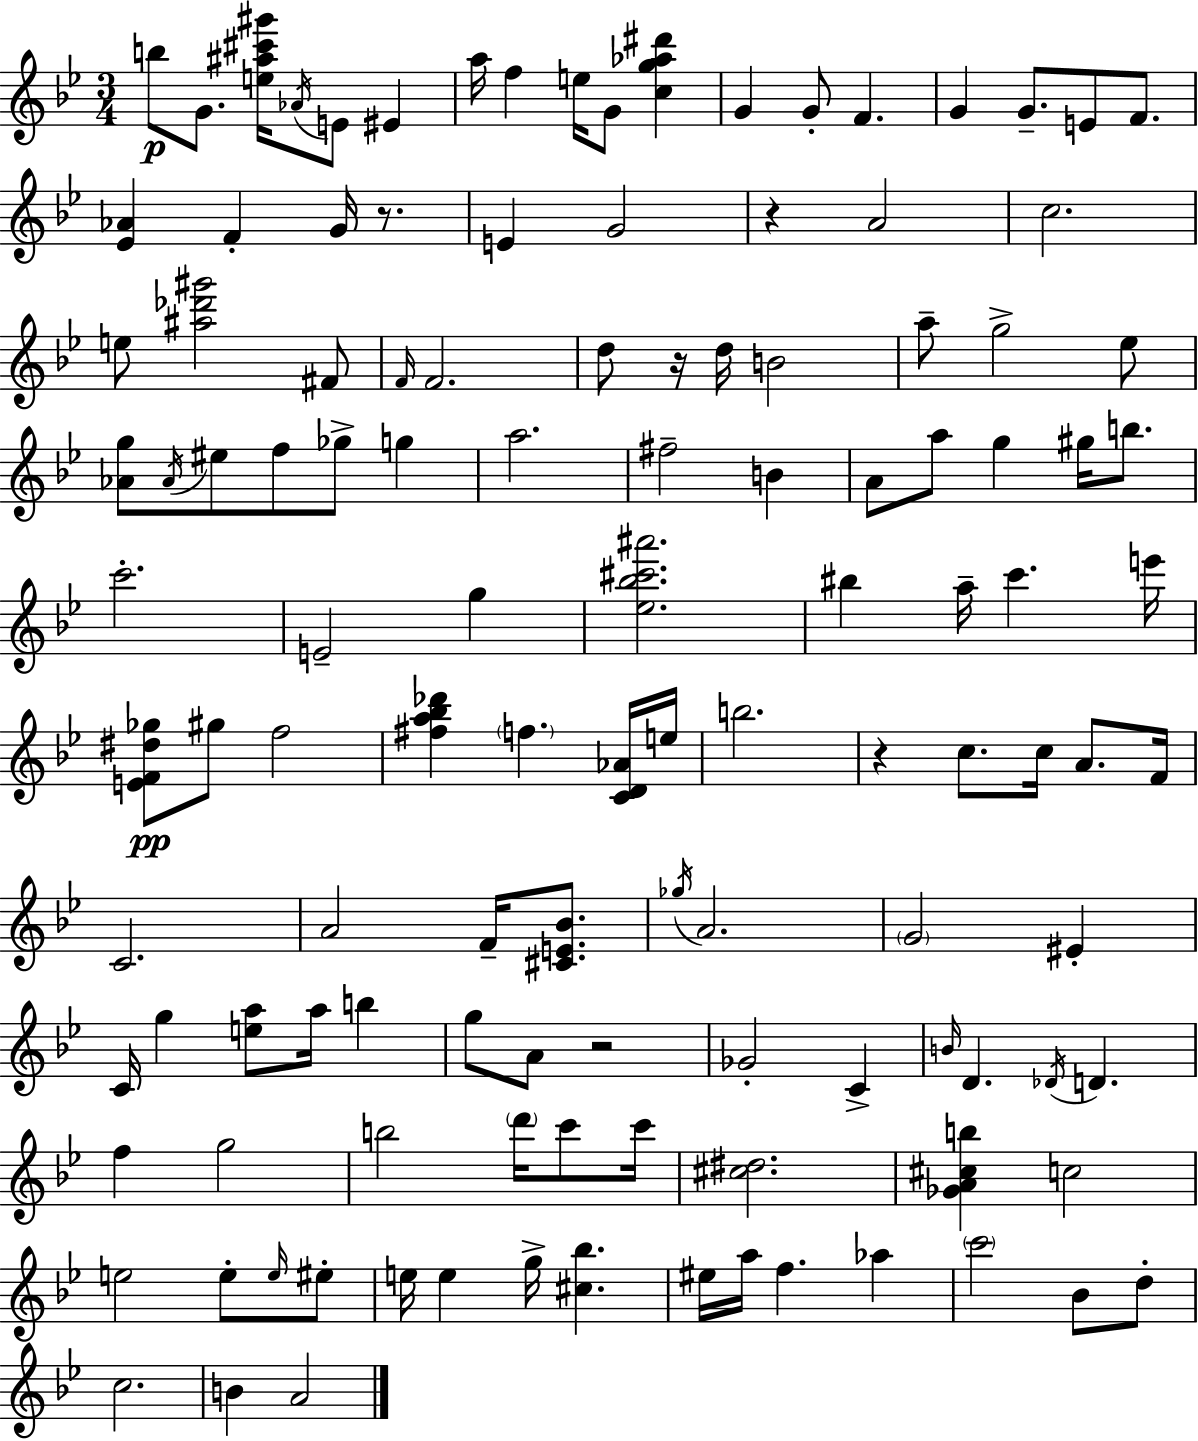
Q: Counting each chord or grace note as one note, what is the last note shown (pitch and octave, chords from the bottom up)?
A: A4